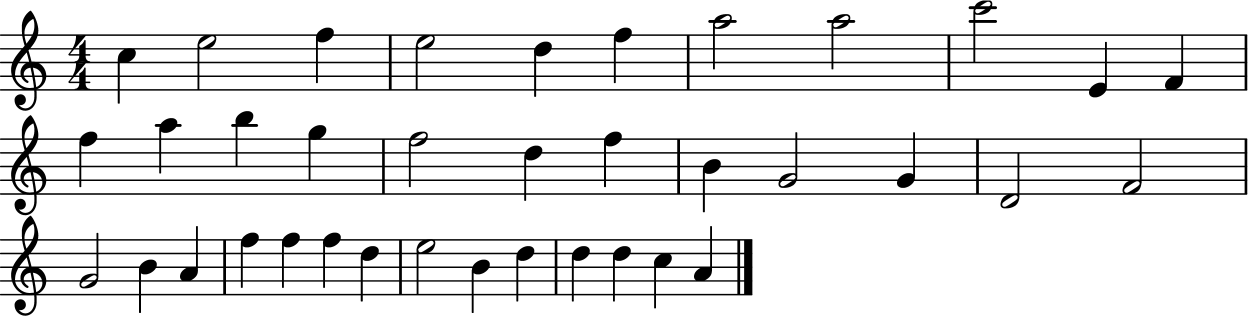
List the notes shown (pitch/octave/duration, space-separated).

C5/q E5/h F5/q E5/h D5/q F5/q A5/h A5/h C6/h E4/q F4/q F5/q A5/q B5/q G5/q F5/h D5/q F5/q B4/q G4/h G4/q D4/h F4/h G4/h B4/q A4/q F5/q F5/q F5/q D5/q E5/h B4/q D5/q D5/q D5/q C5/q A4/q